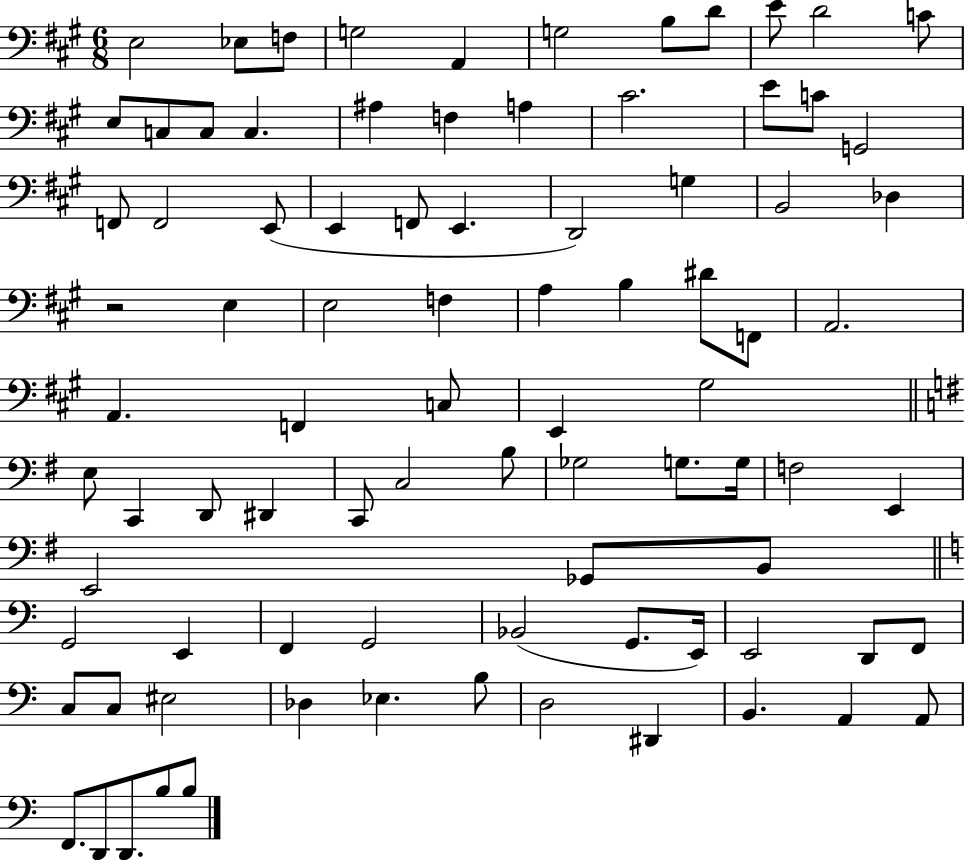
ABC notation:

X:1
T:
M:6/8
L:1/8
K:A clef=bass
E,4 _E, =F, | =G,4 A,,2 | =G,4 B, D | E D4 =C |
E, =C, =C, =C,3 | ^A,2 =F,2 =A,2 | C6 | E =C =G,,4 |
=F,, =F,,4 (E,, | E,,2 =F,, E,,3 | D,,4) =G,2 | B,,4 _D,2 |
z4 E,2 | E,4 =F,2 | A,2 B,2 ^D =F,, | A,,6 |
A,,3 =F,,2 =C, | E,,2 G,4 ||
K:Em clef=bass
E, C,,2 D,, ^D,,2 | C,, C,4 B, | _G,4 =G,3/2 =G,/2 | =F,4 E,,2 |
E,,4 _G,, B,, ||
K:C clef=bass
G,,4 E,,2 | F,,2 G,,4 | (_B,,4 G,,3/2 E,,/2) | E,,4 D,, F,, |
C, C, ^E,4 | _D,2 _E,3 B, | D,4 ^D,,2 | B,,3 A,,2 A,, |
F,,3/2 D,, D,,3/2 B, B, |]